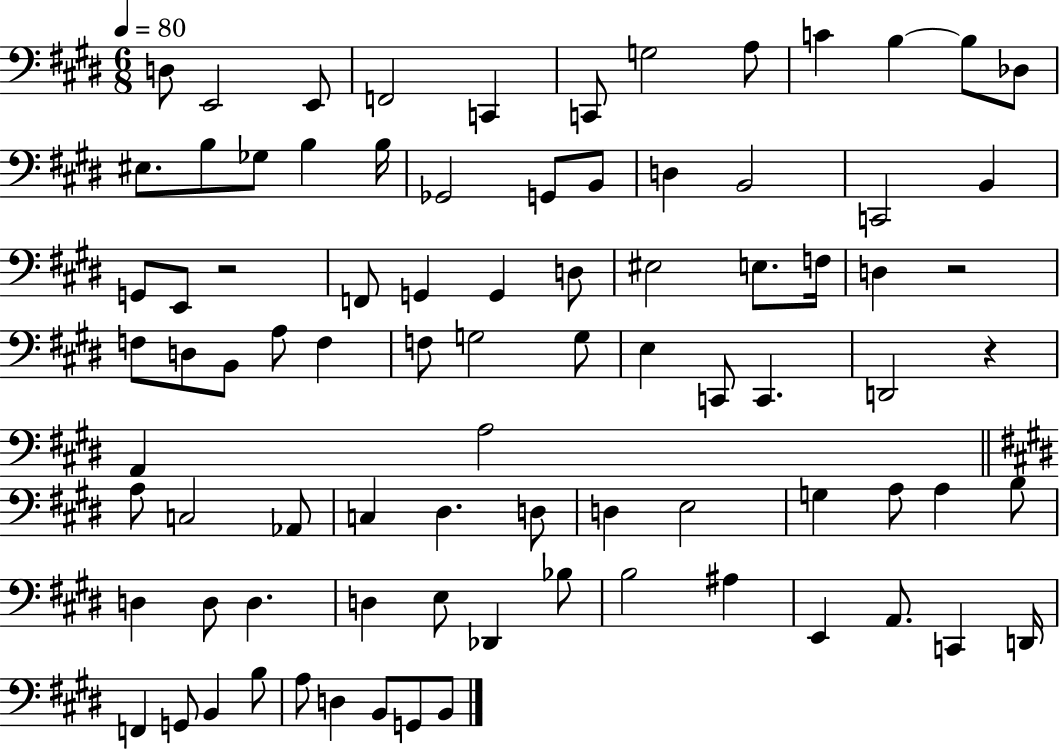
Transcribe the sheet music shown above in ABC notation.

X:1
T:
M:6/8
L:1/8
Q:1/4=80
K:E clef=bass
=D, E,,4 E,, | =F,,4 =C,,2 | =C,, =G,4 A, | =C2 B,2- B, _D, |
^E,3/2 B, _G, B,2 B,/2 | _G,,4 =G,, B,, | =D,2 B,,4 | =C,,4 B,,2 |
=G,, E,, z4 | =F,, =G,,2 =G,,2 =D, | ^E,4 =E,3/2 =F,/2 | =D,2 z4 |
=F, =D, B,, A, =F,2 | =F, =G,4 =G, | E,2 =C,, =C,,3 | =D,,4 z2 |
A,,2 A,4 ||
K:E clef=bass
A, =C,4 _A,, | =C,2 D,3 =D, | =D,2 E,4 | =G,2 A, A,2 B, |
=D,2 =D, =D,3 | =D,2 E, _D,,2 _B, | B,4 ^A,2 | E,,2 A,,3/2 =C,,2 =D,,/2 |
=F,,2 =G,, B,,2 B, | A, =D,2 B,, =G,, B,, |]